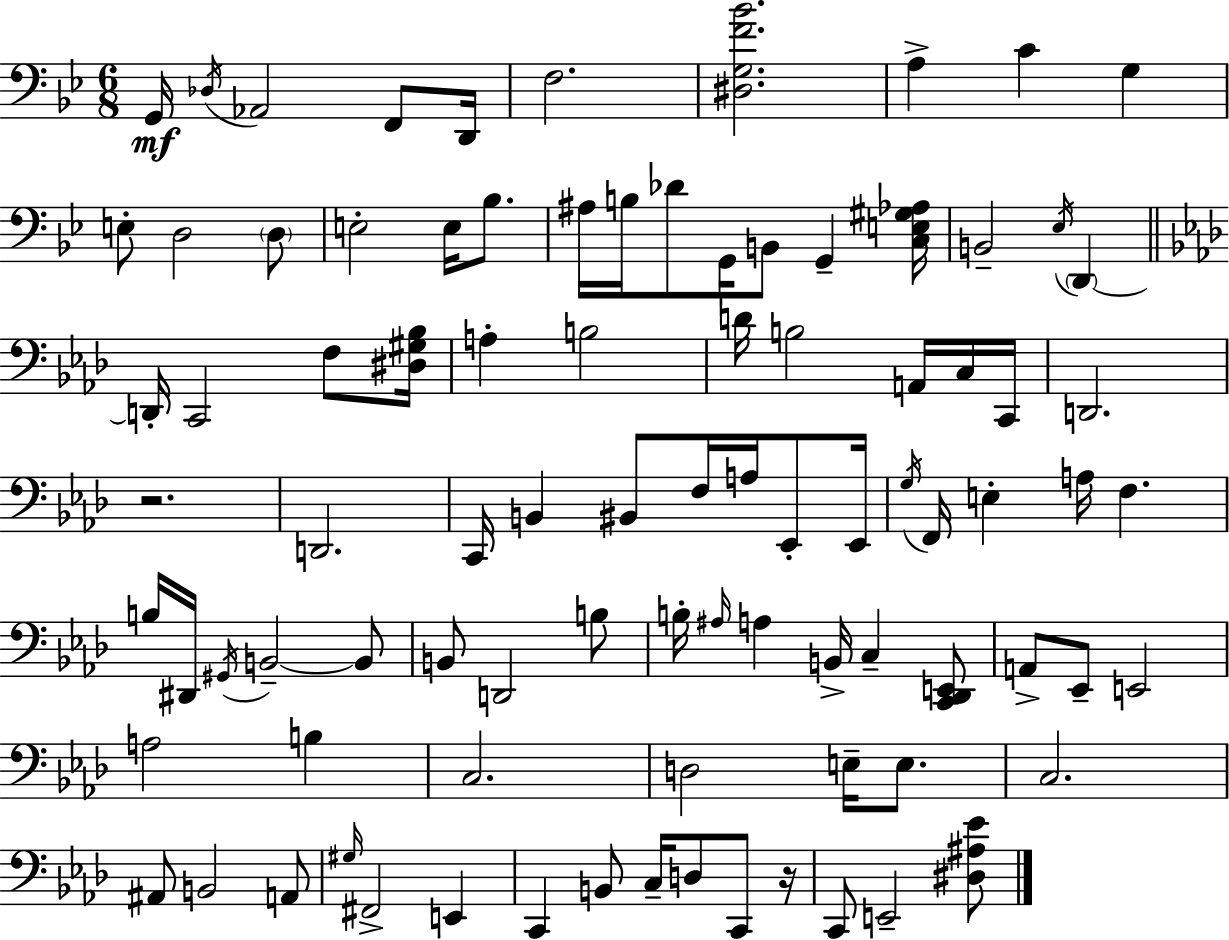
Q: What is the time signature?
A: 6/8